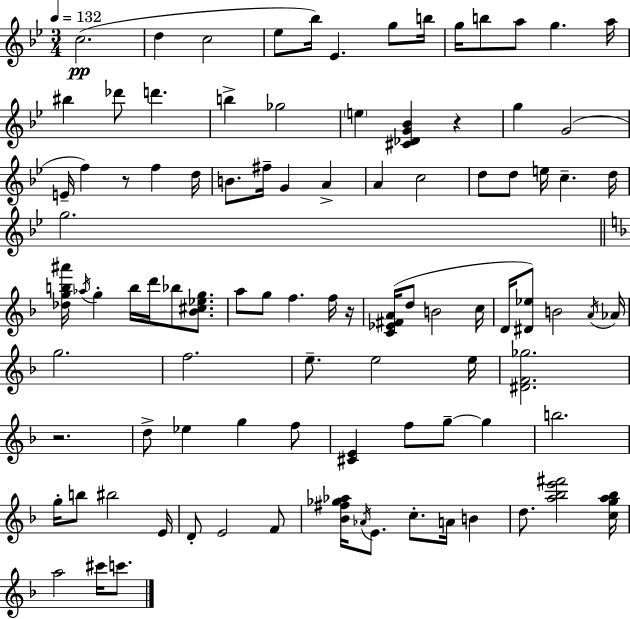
{
  \clef treble
  \numericTimeSignature
  \time 3/4
  \key g \minor
  \tempo 4 = 132
  c''2.(\pp | d''4 c''2 | ees''8 bes''16) ees'4. g''8 b''16 | g''16 b''8 a''8 g''4. a''16 | \break bis''4 des'''8 d'''4. | b''4-> ges''2 | \parenthesize e''4 <cis' des' g' bes'>4 r4 | g''4 g'2( | \break e'16-- f''4) r8 f''4 d''16 | b'8. fis''16-- g'4 a'4-> | a'4 c''2 | d''8 d''8 e''16 c''4.-- d''16 | \break g''2. | \bar "||" \break \key d \minor <des'' g'' b'' ais'''>16 \acciaccatura { aes''16 } g''4-. b''16 d'''16 bes''8 <bes' cis'' ees'' g''>8. | a''8 g''8 f''4. f''16 r16 | <c' ees' fis' a'>16( d''8 b'2 c''16 | d'16 <dis' ees''>8) b'2 \acciaccatura { a'16 } aes'16 | \break g''2. | f''2. | e''8.-- e''2 e''16 | <dis' f' ges''>2. | \break r2. | d''8-> ees''4 g''4 f''8 | <cis' e'>4 f''8 g''8--~ g''4 | b''2. | \break g''16-. b''8 bis''2 e'16 | d'8-. e'2 f'8 | <bes' fis'' ges'' aes''>16 \acciaccatura { aes'16 } e'8. c''8.-. a'16 b'4 | d''8. <a'' bes'' e''' fis'''>2 <c'' g'' a'' bes''>16 | \break a''2 cis'''16 c'''8. | \bar "|."
}